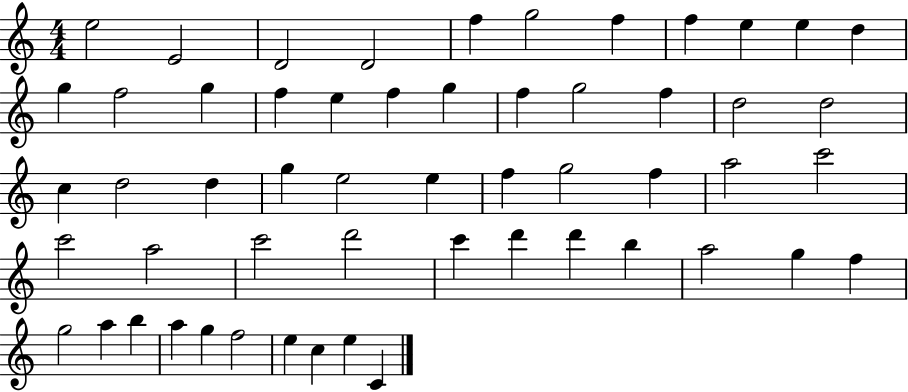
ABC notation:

X:1
T:
M:4/4
L:1/8
K:C
e4 E4 | D4 D4 | f2 g4 f2 | f2 e2 e2 d2 |
g2 f4 g2 | f2 e2 f2 g2 | f2 g4 f2 | d4 d4 |
c2 d4 d2 | g2 e4 e2 | f2 g4 f2 | a4 c'4 |
c'4 a4 | c'4 d'4 | c'2 d'2 d'2 b2 | a4 g2 f2 |
g4 a2 b2 | a2 g2 f4 | e2 c2 e2 C2 |]